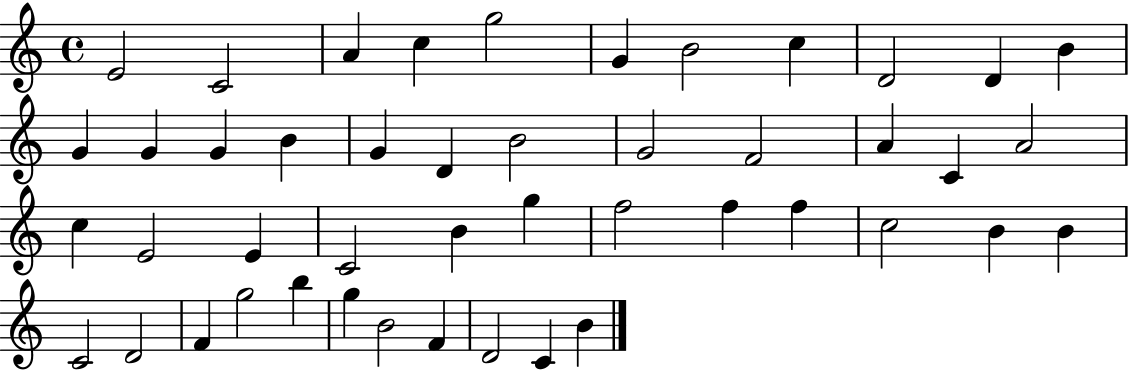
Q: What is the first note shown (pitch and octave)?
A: E4